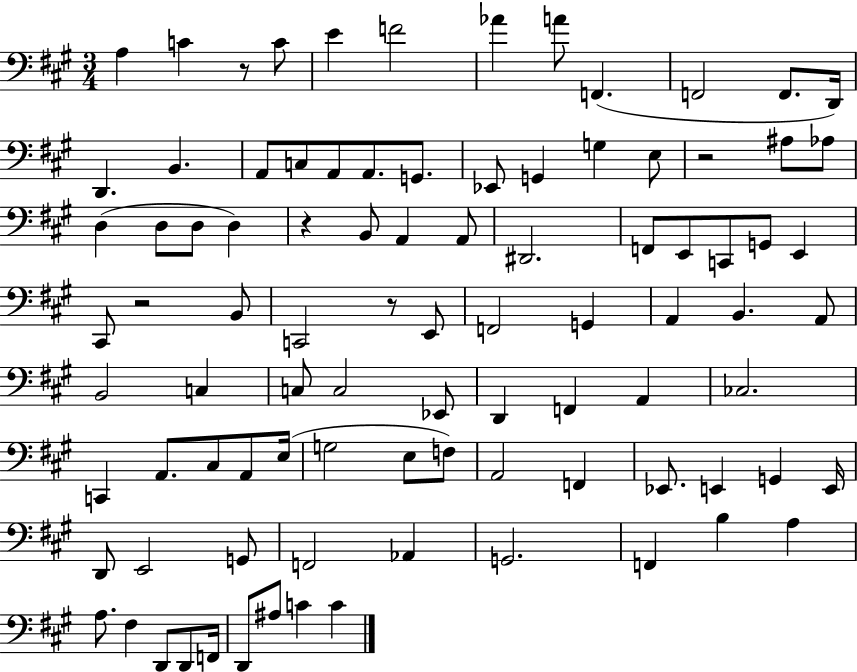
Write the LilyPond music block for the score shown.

{
  \clef bass
  \numericTimeSignature
  \time 3/4
  \key a \major
  a4 c'4 r8 c'8 | e'4 f'2 | aes'4 a'8 f,4.( | f,2 f,8. d,16) | \break d,4. b,4. | a,8 c8 a,8 a,8. g,8. | ees,8 g,4 g4 e8 | r2 ais8 aes8 | \break d4( d8 d8 d4) | r4 b,8 a,4 a,8 | dis,2. | f,8 e,8 c,8 g,8 e,4 | \break cis,8 r2 b,8 | c,2 r8 e,8 | f,2 g,4 | a,4 b,4. a,8 | \break b,2 c4 | c8 c2 ees,8 | d,4 f,4 a,4 | ces2. | \break c,4 a,8. cis8 a,8 e16( | g2 e8 f8) | a,2 f,4 | ees,8. e,4 g,4 e,16 | \break d,8 e,2 g,8 | f,2 aes,4 | g,2. | f,4 b4 a4 | \break a8. fis4 d,8 d,8 f,16 | d,8 ais8 c'4 c'4 | \bar "|."
}